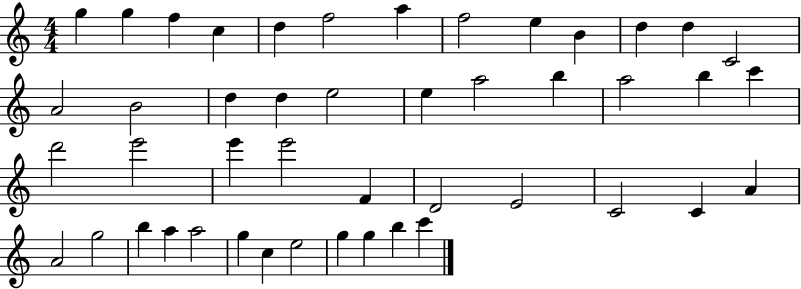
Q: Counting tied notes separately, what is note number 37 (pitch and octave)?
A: B5